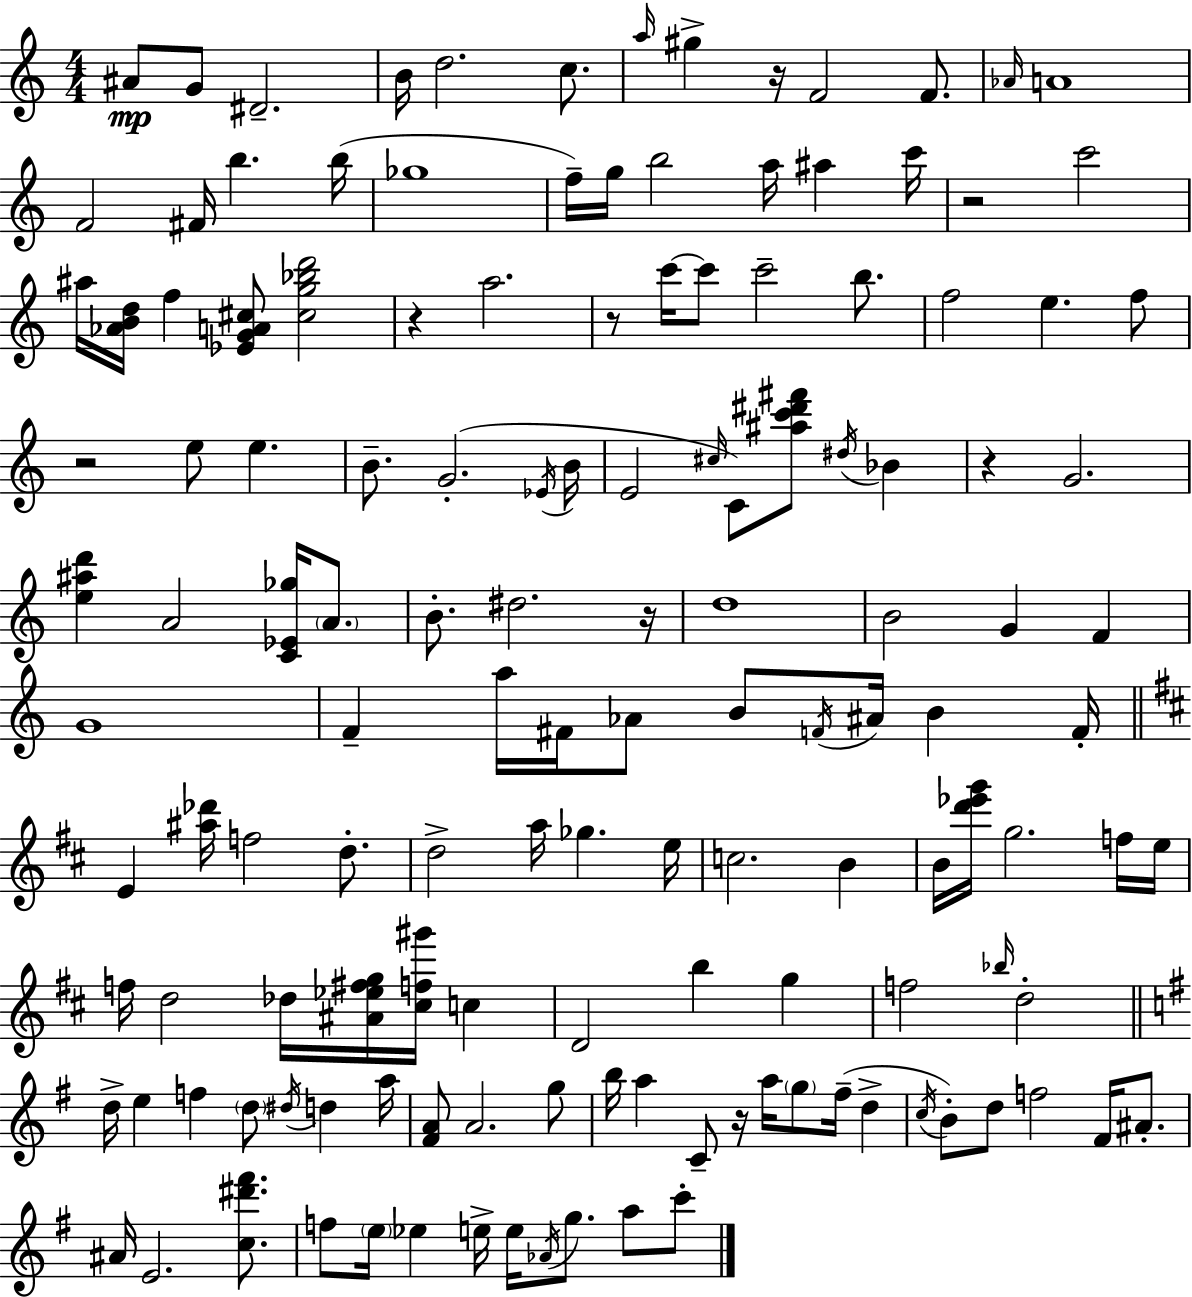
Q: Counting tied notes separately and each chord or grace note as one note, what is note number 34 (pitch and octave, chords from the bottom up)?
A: B5